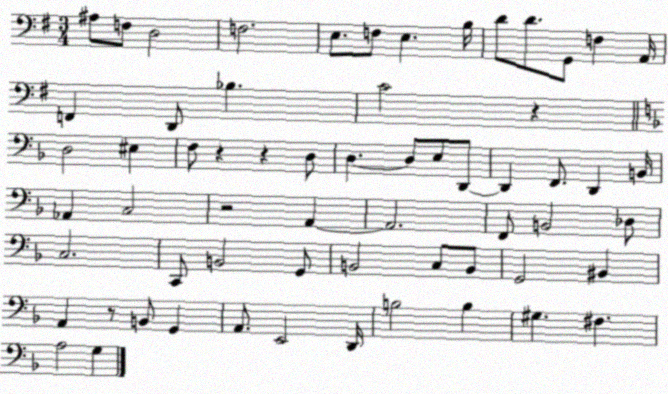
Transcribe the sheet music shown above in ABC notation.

X:1
T:
M:3/4
L:1/8
K:G clef=bass
^A, =F, D,4 | =F,6 | E,3/2 =F, E,3 B,/2 | D D3/2 G,, =F,2 A,,/2 |
=F,,2 D,, _B,3 | C4 z2 ||
K:Dm clef=bass
D,4 ^E,2 | F, z2 z2 D, | D,3- D, E, D,,- | D,,2 F,,3/2 D,,2 =B,,/2 |
_A,,2 C,4 | z4 A,,2- | A,,6 | F,, =B,,4 _D, |
C,6 | C,, =B,,4 G,, | =B,,4 C, =B,, | G,,4 ^B,,2 |
A,,2 z =B,, G,,2 | A,,3/2 E,,4 D,,/2 | =B,4 =B,2 | ^G,3 ^F,3 |
A,4 G,2 |]